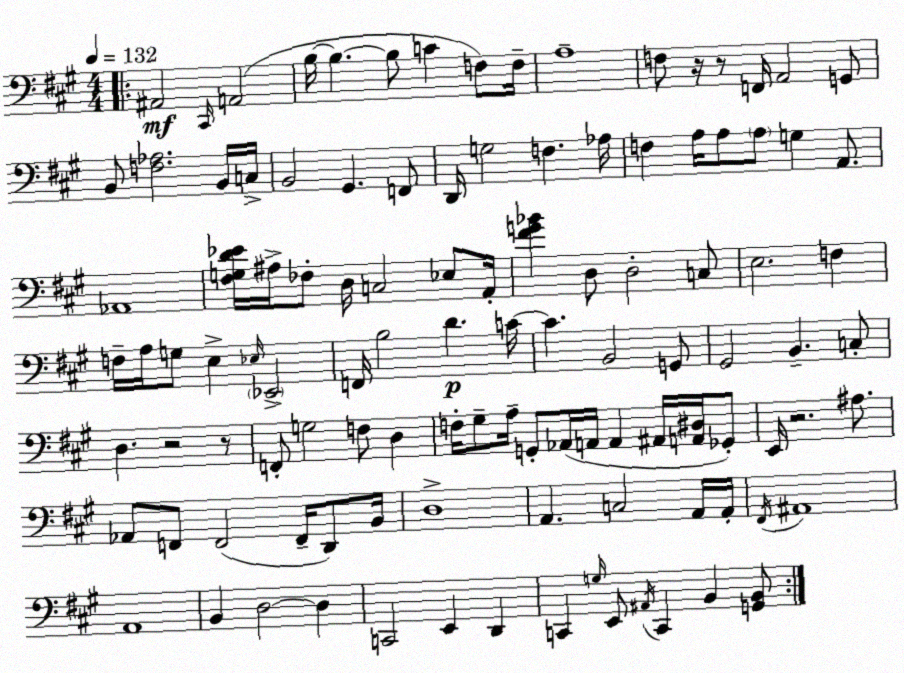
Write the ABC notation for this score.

X:1
T:
M:4/4
L:1/8
Q:1/4=132
K:A clef=bass
|: !mf!^A,,4 {C,,/2} (=A,,4 | B,/2- B,3- B, =C2 =F,) !tenuto!=F,/2 | !tenuto!A,8 | =F, z/2 z =F,,/2 A,,4 =G,, |
B,, [=F,_A,]6 B,,/2 !accent!=C,/2 | B,,4 G,,3 =F,, | D,,/2 =G,4 =F,3 _A,/2 | =F,2 A,/2 A, A, =G,2 A,,3/2 |
_A,,8 | [F,=G,D_E]/2 !accent!^A,/2 ._F, D,/2 =C,4 _E, .=A,,/2 | [F=G_B]2 D, .D,4 =C, | E,6 =F,2 |
!tenuto!=F,/2 A,/2 =G, !accent!E,2 {_E,/2} !accent!_E,,4 | =F,,/2 B,4 !p!D3 =C/2- | =C3 B,,4 =G,, | G,,4 !tenuto!B,,3 .=C, |
D,3 z4 z | .=F,, =G,4 =F, D,2 | .=F,/2 !tenuto!G, !tenuto!A,/2 .=G,, (_A,,/2 =A,,/2 =A,,2 ^A,,/2 [=A,,^D,]/2 ._G,,) | E,,/2 z6 ^A,3/2 |
_A,, =F,, (=F,,4 !tenuto!=F,,/2 D,,) B,,/2 | !accent!D,8 | A,,3 =C,4 A,,/2 .A,,/2 | {/F,,/2} ^A,,8 |
A,,8 | B,,2 D,4- D,2 | =C,,4 E,,2 D,,2 | =C,,2 {=G,/2} E,, {/^A,,/2} =C,,2 B,,2 [=G,,B,,] :|